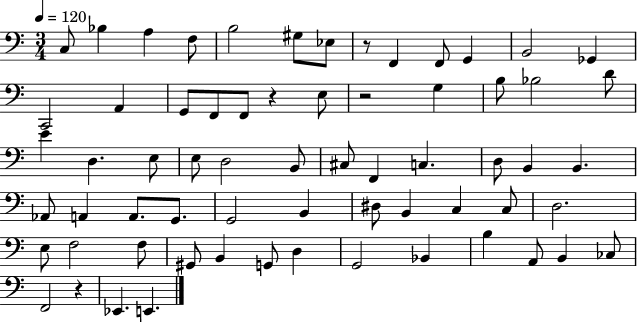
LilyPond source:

{
  \clef bass
  \numericTimeSignature
  \time 3/4
  \key c \major
  \tempo 4 = 120
  c8 bes4 a4 f8 | b2 gis8 ees8 | r8 f,4 f,8 g,4 | b,2 ges,4 | \break c,2 a,4 | g,8 f,8 f,8 r4 e8 | r2 g4 | b8 bes2 d'8 | \break e'4 d4. e8 | e8 d2 b,8 | cis8 f,4 c4. | d8 b,4 b,4. | \break aes,8 a,4 a,8. g,8. | g,2 b,4 | dis8 b,4 c4 c8 | d2. | \break e8 f2 f8 | gis,8 b,4 g,8 d4 | g,2 bes,4 | b4 a,8 b,4 ces8 | \break f,2 r4 | ees,4. e,4. | \bar "|."
}